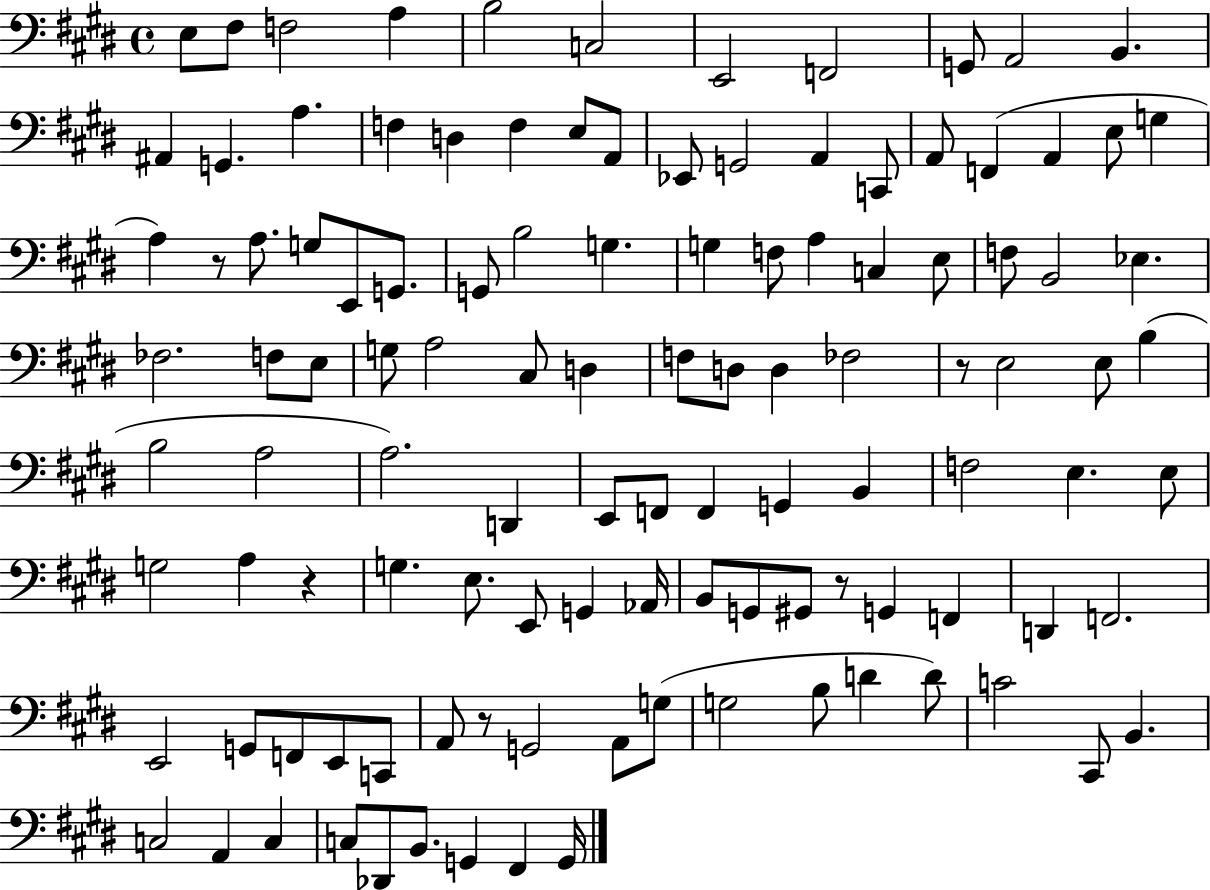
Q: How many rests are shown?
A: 5